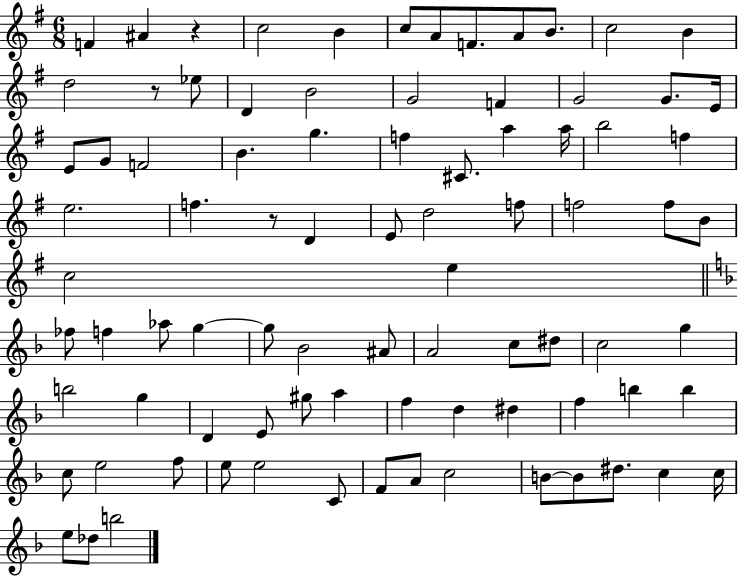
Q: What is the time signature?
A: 6/8